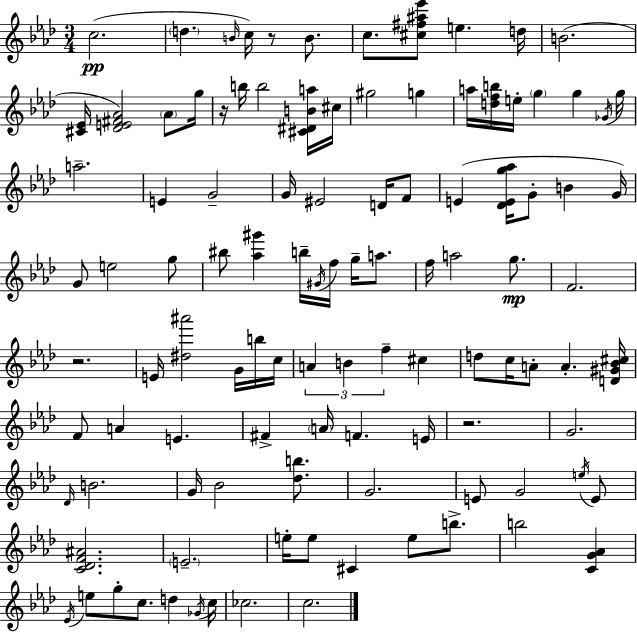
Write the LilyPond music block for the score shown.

{
  \clef treble
  \numericTimeSignature
  \time 3/4
  \key f \minor
  c''2.(\pp | \parenthesize d''4. \grace { b'16 } c''16) r8 b'8. | c''8. <cis'' fis'' ais'' ees'''>8 e''4. d''16 | b'2.( | \break <cis' ees'>16 <des' e' fis' aes'>2) \parenthesize aes'8 g''16 | r16 b''16 b''2 <cis' dis' b' a''>16 cis''16 | gis''2 g''4 | a''16 <d'' f'' b''>16 e''16-. \parenthesize g''4 g''4 \acciaccatura { ges'16 } g''16 | \break a''2.-- | e'4 g'2-- | g'16 eis'2 d'16 f'8 | e'4( <des' e' g'' aes''>16 g'8-. b'4 g'16) | \break g'8 e''2 g''8 | bis''8 <aes'' gis'''>4 b''16-- \acciaccatura { gis'16 } f''16 g''16-- a''8. | f''16 a''2 g''8.\mp | f'2. | \break r2. | e'16 <dis'' ais'''>2 g'16 b''16 c''16 | \tuplet 3/2 { a'4 b'4 f''4-- } cis''4 | d''8 c''16 a'8-. a'4.-. <d' gis' bes' cis''>16 | \break f'8 a'4 e'4. | fis'4-> \parenthesize a'16 f'4. e'16 | r2. | g'2. | \break \grace { des'16 } b'2. | g'16 bes'2 <des'' b''>8. | g'2. | e'8 g'2 \acciaccatura { e''16 } e'8 | \break <c' des' f' ais'>2. | \parenthesize e'2.-- | e''16-. e''8 cis'4 e''8 b''8.-> | b''2 <c' g' aes'>4 | \break \acciaccatura { ees'16 } e''8 g''8-. c''8. d''4 \acciaccatura { ges'16 } c''16 | ces''2. | c''2. | \bar "|."
}